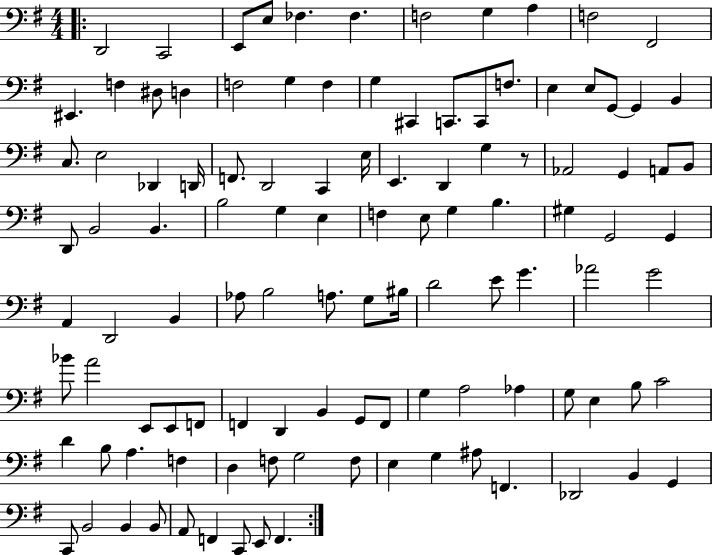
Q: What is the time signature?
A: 4/4